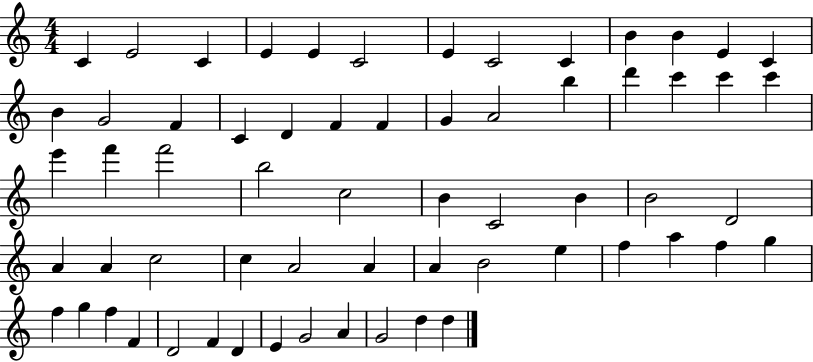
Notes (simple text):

C4/q E4/h C4/q E4/q E4/q C4/h E4/q C4/h C4/q B4/q B4/q E4/q C4/q B4/q G4/h F4/q C4/q D4/q F4/q F4/q G4/q A4/h B5/q D6/q C6/q C6/q C6/q E6/q F6/q F6/h B5/h C5/h B4/q C4/h B4/q B4/h D4/h A4/q A4/q C5/h C5/q A4/h A4/q A4/q B4/h E5/q F5/q A5/q F5/q G5/q F5/q G5/q F5/q F4/q D4/h F4/q D4/q E4/q G4/h A4/q G4/h D5/q D5/q